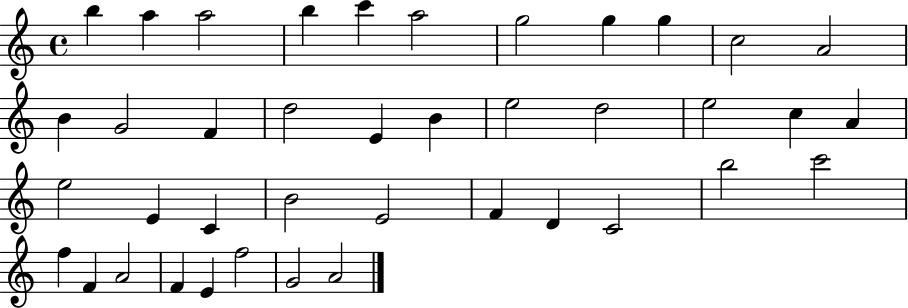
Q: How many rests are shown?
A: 0